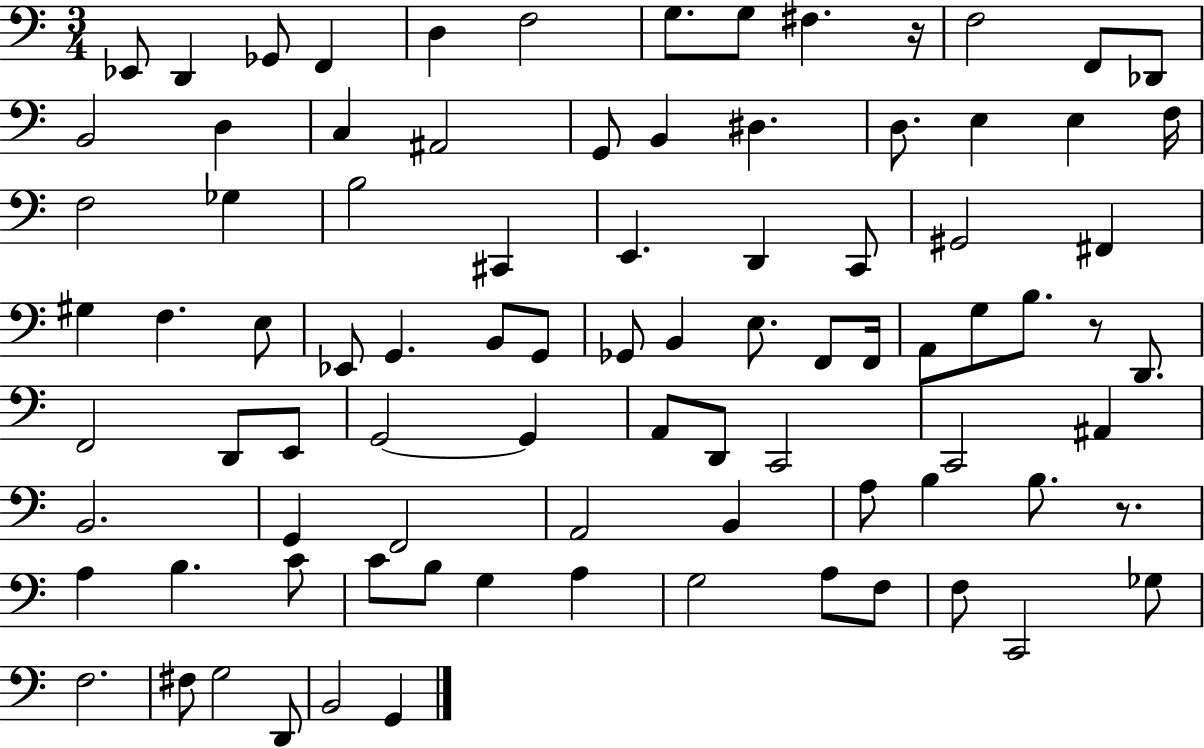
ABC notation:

X:1
T:
M:3/4
L:1/8
K:C clef=bass
_E,, D,,2 _G,, F,,2 | D,2 F,4 | G,3/2 G, ^F,3 z/2 | F,4 F,, _D,, |
B,,4 D,2 | C,2 ^A,,4 | G,, B,,2 ^D,3 | D,3/2 E,2 E,2 F,/2 |
F,4 _G,2 | B,4 ^C,,2 | E,,3 D,,2 C,, | ^G,,4 ^F,,2 |
^G,2 F,3 E, | _E,, G,,3 B,, G,, | _G,, B,,2 E,3/2 F,, F,,/2 | A,, G, B,3/2 z D,,3/2 |
F,,4 D,, E,, | G,,4- G,,2 | A,, D,, C,,4 | C,,4 ^A,,2 |
B,,6 | G,,2 F,,4 | A,,4 B,,2 | A, B,2 B,3/2 z3/2 |
A,2 B,3 C | C B, G,2 A,2 | G,4 A, F, | F, C,,4 _G, |
F,6 | ^F, G,4 D,, | B,,4 G,,2 |]